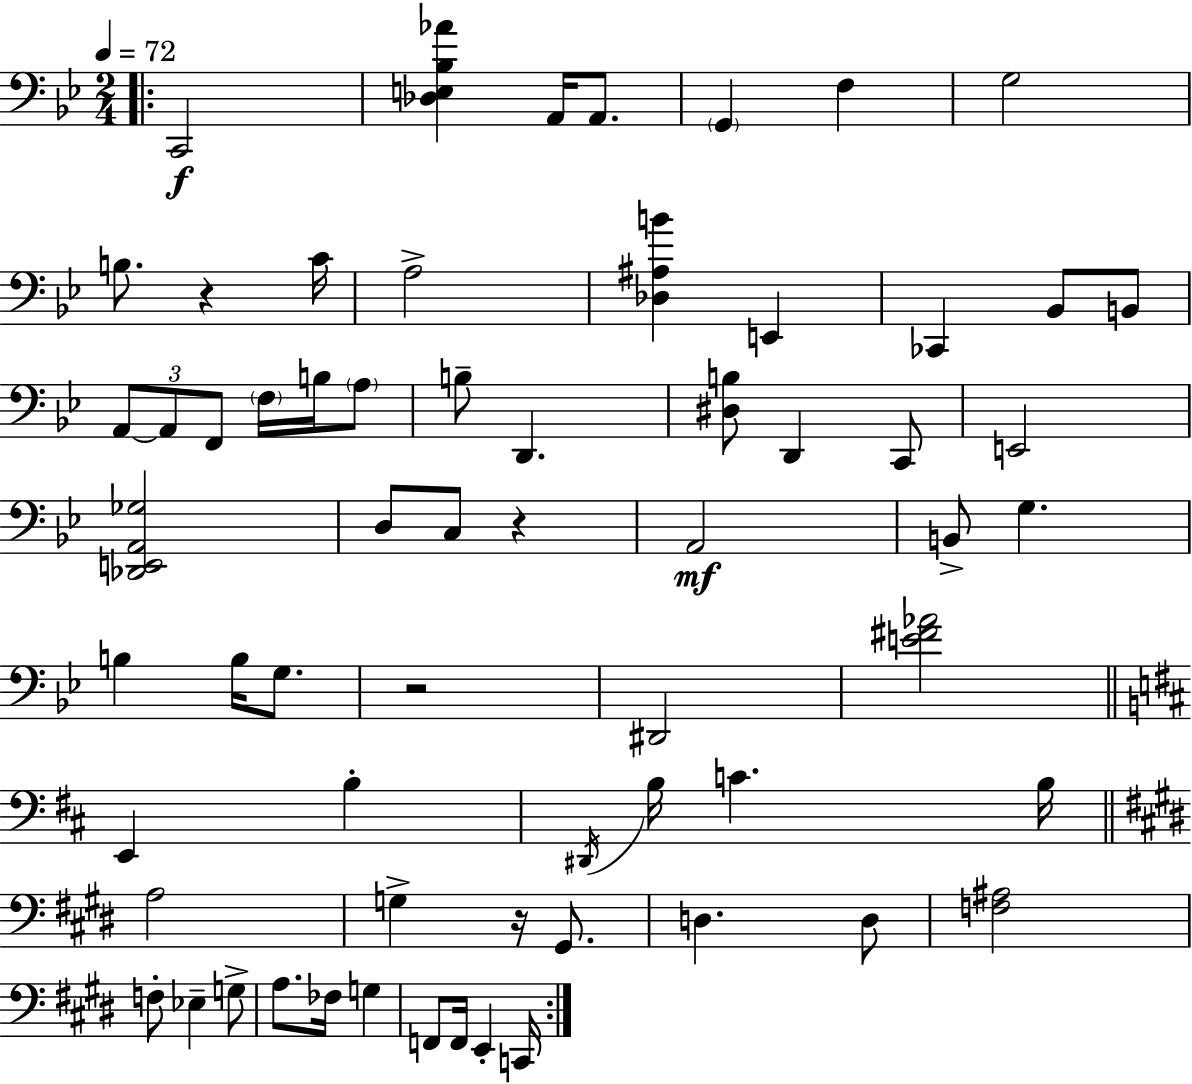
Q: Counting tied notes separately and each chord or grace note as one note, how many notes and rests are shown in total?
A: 64